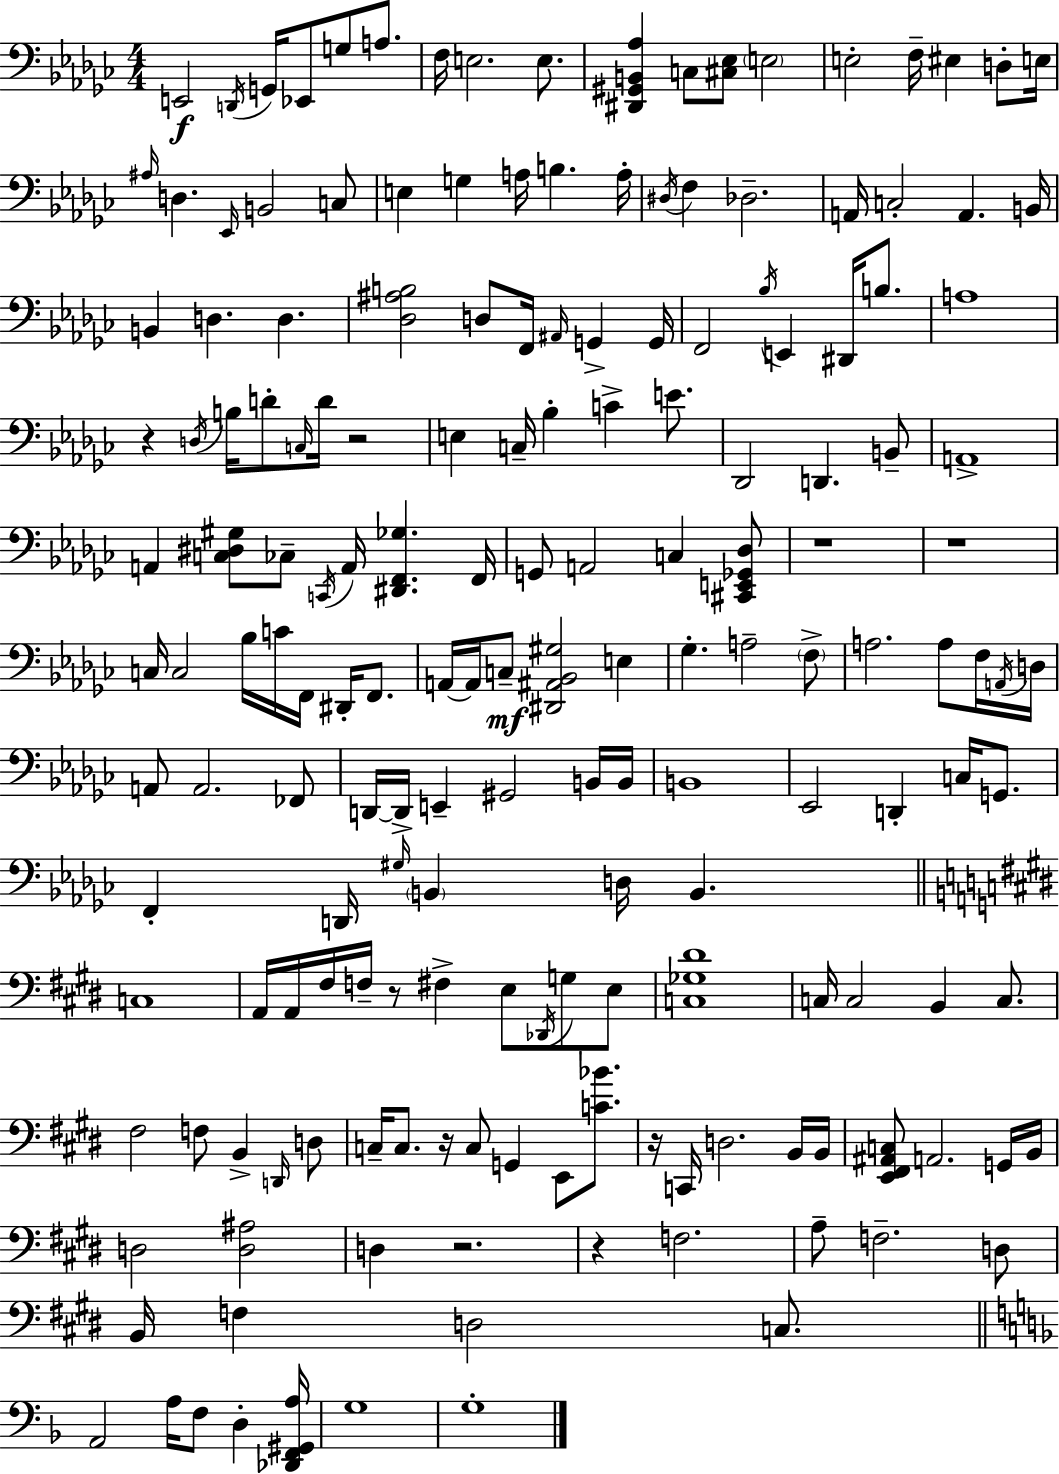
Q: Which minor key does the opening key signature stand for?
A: Eb minor